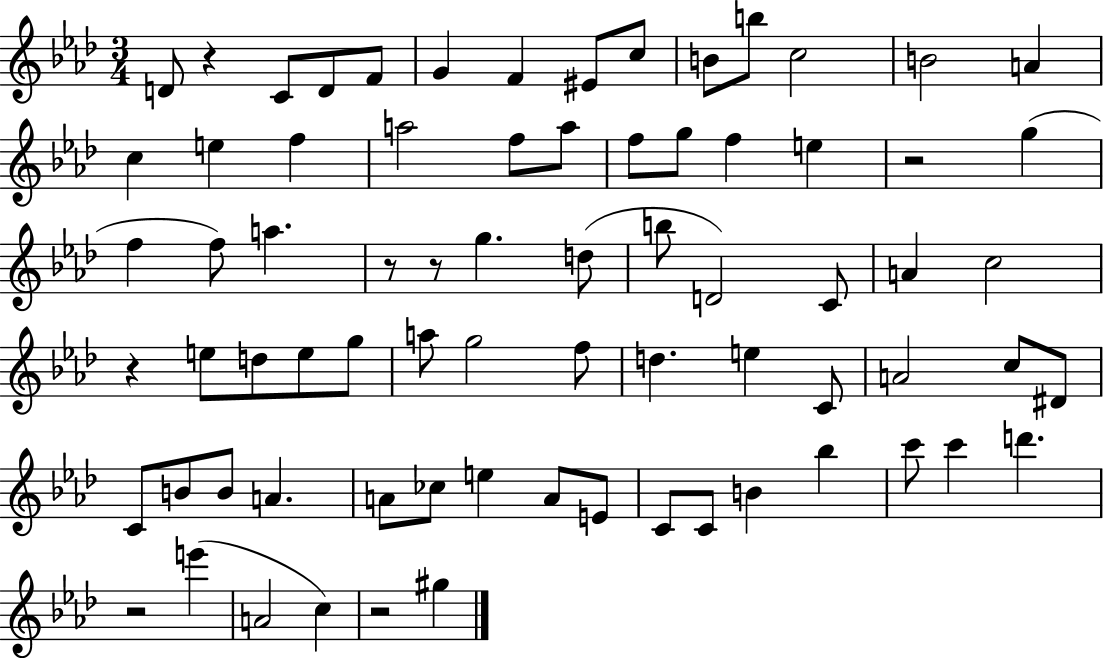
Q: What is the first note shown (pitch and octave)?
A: D4